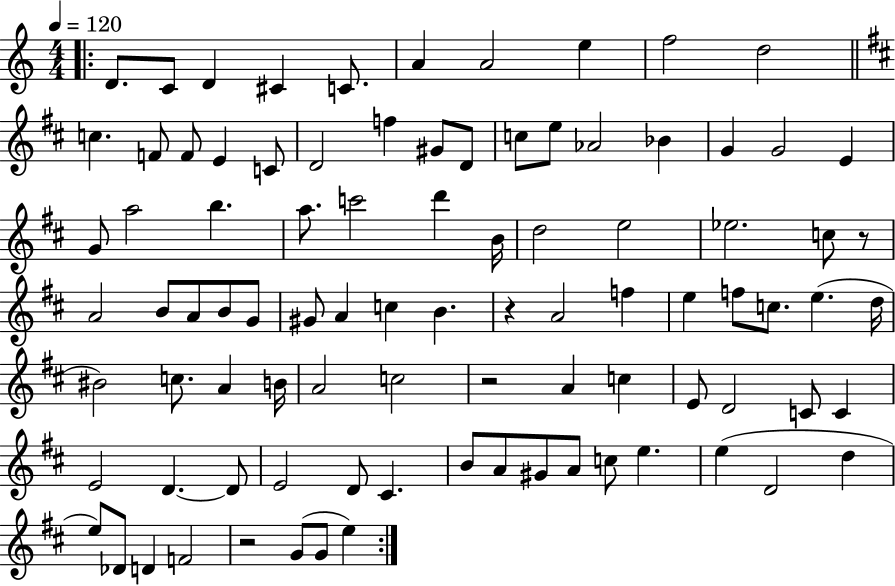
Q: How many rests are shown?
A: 4